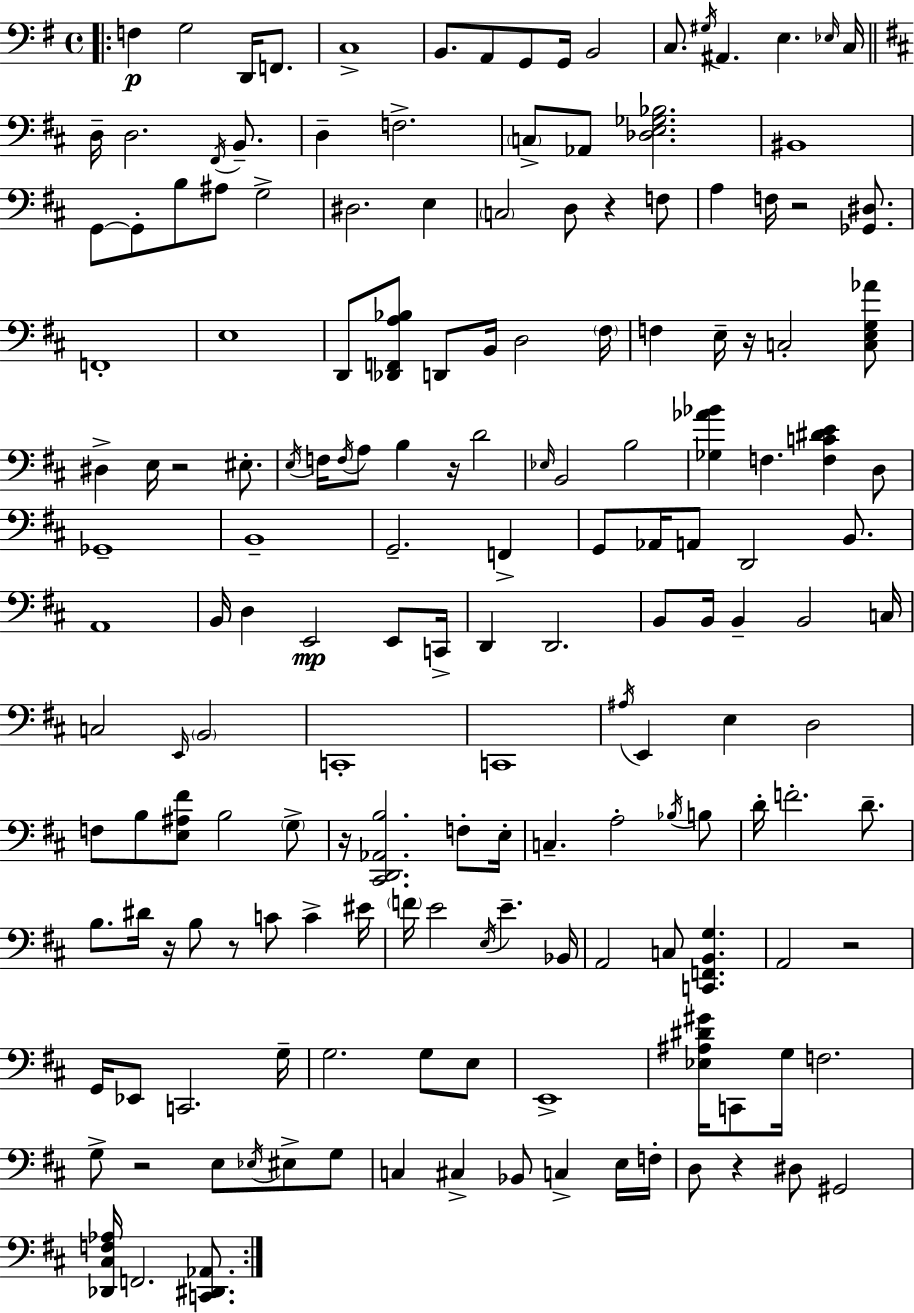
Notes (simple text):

F3/q G3/h D2/s F2/e. C3/w B2/e. A2/e G2/e G2/s B2/h C3/e. {G#3/s} A#2/q. E3/q. {Eb3/s} C3/s D3/s D3/h. {F#2/s} B2/e. D3/q F3/h. C3/e Ab2/e [Db3,E3,Gb3,Bb3]/h. B#2/w G2/e G2/e B3/e A#3/e G3/h D#3/h. E3/q C3/h D3/e R/q F3/e A3/q F3/s R/h [Gb2,D#3]/e. F2/w E3/w D2/e [Db2,F2,A3,Bb3]/e D2/e B2/s D3/h F#3/s F3/q E3/s R/s C3/h [C3,E3,G3,Ab4]/e D#3/q E3/s R/h E#3/e. {E3/s} F3/s {F3/s} A3/e B3/q R/s D4/h {Eb3/s} B2/h B3/h [Gb3,Ab4,Bb4]/q F3/q. [F3,C4,D#4,E4]/q D3/e Gb2/w B2/w G2/h. F2/q G2/e Ab2/s A2/e D2/h B2/e. A2/w B2/s D3/q E2/h E2/e C2/s D2/q D2/h. B2/e B2/s B2/q B2/h C3/s C3/h {E2/s} B2/h C2/w C2/w {A#3/s} E2/q E3/q D3/h F3/e B3/e [E3,A#3,F#4]/e B3/h G3/e R/s [C#2,D2,Ab2,B3]/h. F3/e E3/s C3/q. A3/h {Bb3/s} B3/e D4/s F4/h. D4/e. B3/e. D#4/s R/s B3/e R/e C4/e C4/q E#4/s F4/s E4/h {E3/s} E4/q. Bb2/s A2/h C3/e [C2,F2,B2,G3]/q. A2/h R/h G2/s Eb2/e C2/h. G3/s G3/h. G3/e E3/e E2/w [Eb3,A#3,D#4,G#4]/s C2/e G3/s F3/h. G3/e R/h E3/e {Eb3/s} E#3/e G3/e C3/q C#3/q Bb2/e C3/q E3/s F3/s D3/e R/q D#3/e G#2/h [Db2,C#3,F3,Ab3]/s F2/h. [C2,D#2,Ab2]/e.